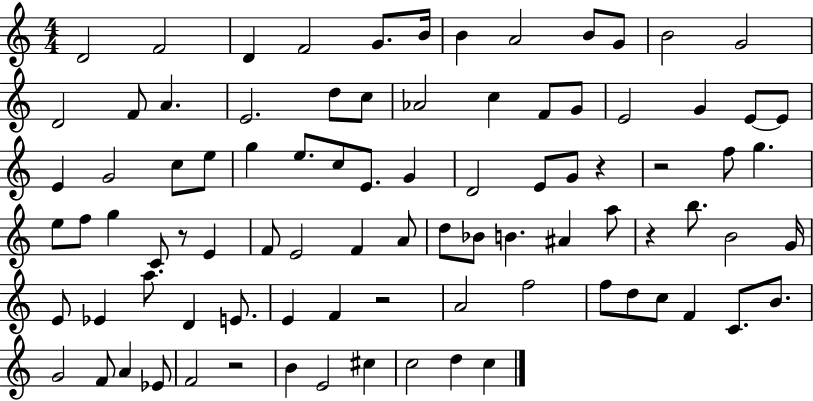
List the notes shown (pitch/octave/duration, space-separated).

D4/h F4/h D4/q F4/h G4/e. B4/s B4/q A4/h B4/e G4/e B4/h G4/h D4/h F4/e A4/q. E4/h. D5/e C5/e Ab4/h C5/q F4/e G4/e E4/h G4/q E4/e E4/e E4/q G4/h C5/e E5/e G5/q E5/e. C5/e E4/e. G4/q D4/h E4/e G4/e R/q R/h F5/e G5/q. E5/e F5/e G5/q C4/e R/e E4/q F4/e E4/h F4/q A4/e D5/e Bb4/e B4/q. A#4/q A5/e R/q B5/e. B4/h G4/s E4/e Eb4/q A5/e. D4/q E4/e. E4/q F4/q R/h A4/h F5/h F5/e D5/e C5/e F4/q C4/e. B4/e. G4/h F4/e A4/q Eb4/e F4/h R/h B4/q E4/h C#5/q C5/h D5/q C5/q